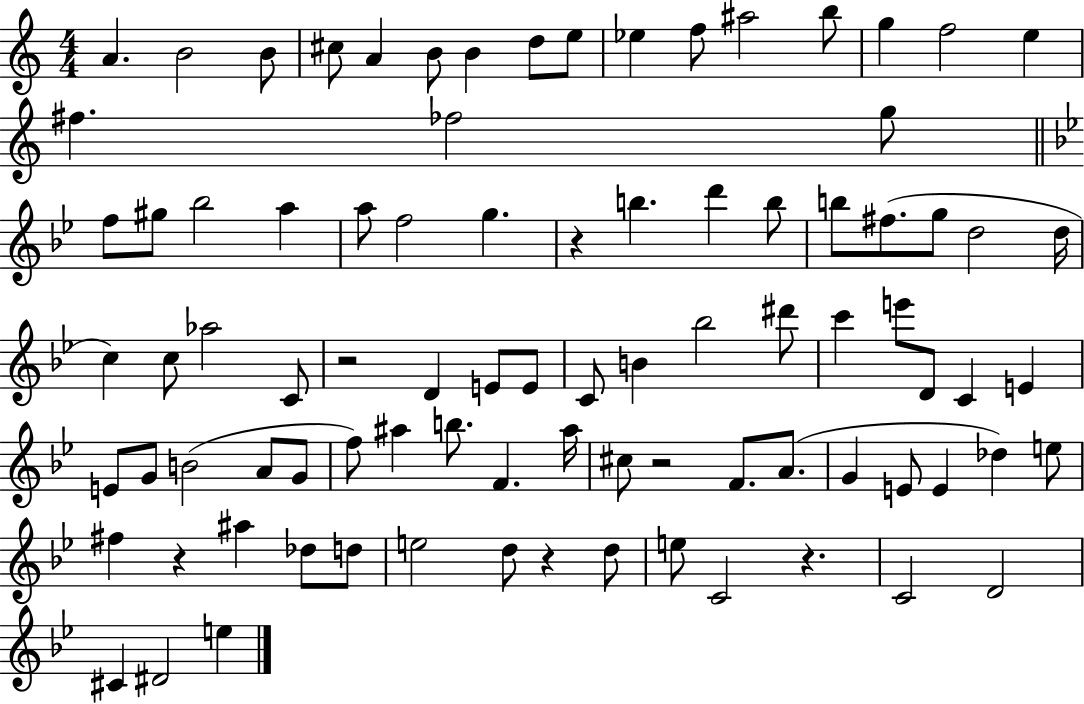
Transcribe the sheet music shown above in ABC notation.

X:1
T:
M:4/4
L:1/8
K:C
A3 B4 B | ^c A2 B B2 d e | _e2 f ^a4 b | g2 f4 e2 |
^f3 _f4 g ||
K:Gm
f ^g b4 a2 | a f4 g3 | z2 =b3 d'2 =b | =b (^f3/2 g d4 d/2 |
c2) c _a4 C | z4 D2 =E =E | C =B2 _b4 ^d' | c'2 =e' D C2 =E2 |
=E G (=B4 A G | f) ^a2 =b3/2 F3 ^a/2 | ^c z4 F3/2 (A3/2 | G2 =E =E2 _d2) =e |
^f2 z2 ^a2 _d =d | =e4 d z2 d | =e C4 z3 | C4 D4 |
^C2 ^D4 =e2 |]